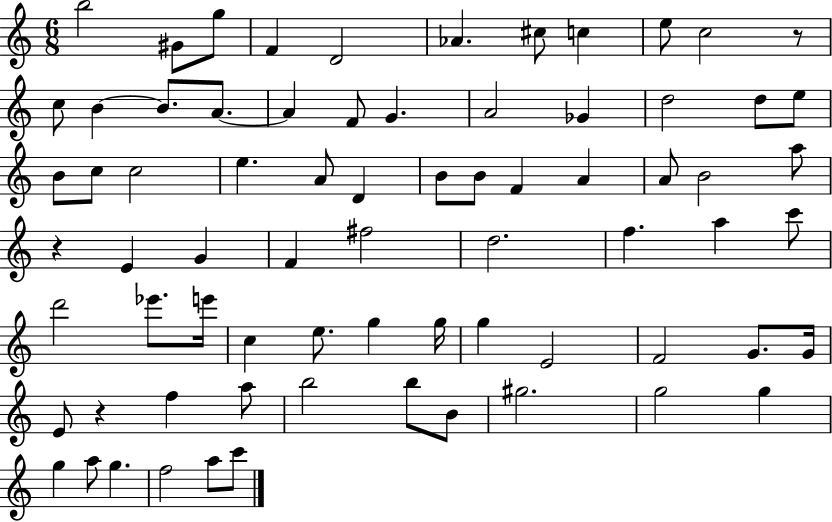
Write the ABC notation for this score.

X:1
T:
M:6/8
L:1/8
K:C
b4 ^G =g | F2 D4 | _A3 ^c =c2 | e c4 z |
c B2- B3/2 A3/2- | A2 F G3 | A4 _G2 | d4 d e |
B c c4 | e3 A D2 | B B F2 A2 | A B4 a |
z2 E2 G2 | F2 ^f4 | d6 | f3 a2 c' |
d'4 _e'3/2 =e'/2 | c2 e3/2 g2 g/2 | g2 E4 | F4 G3/2 G/2 |
E z2 f2 a | b4 b B | ^g6 | g4 g2 |
g2 a g3 | f4 a c' |]